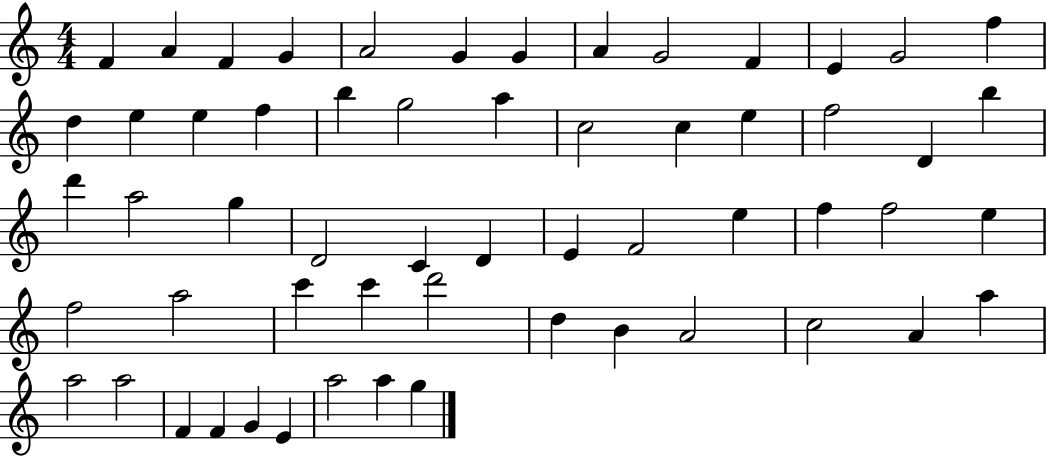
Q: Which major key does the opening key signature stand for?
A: C major